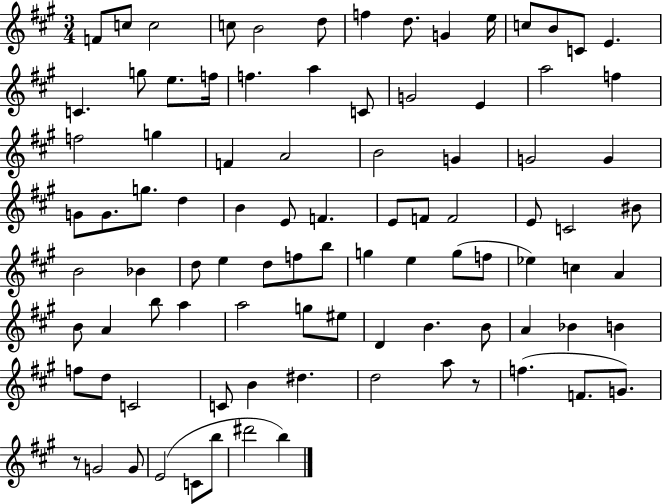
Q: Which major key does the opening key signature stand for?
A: A major